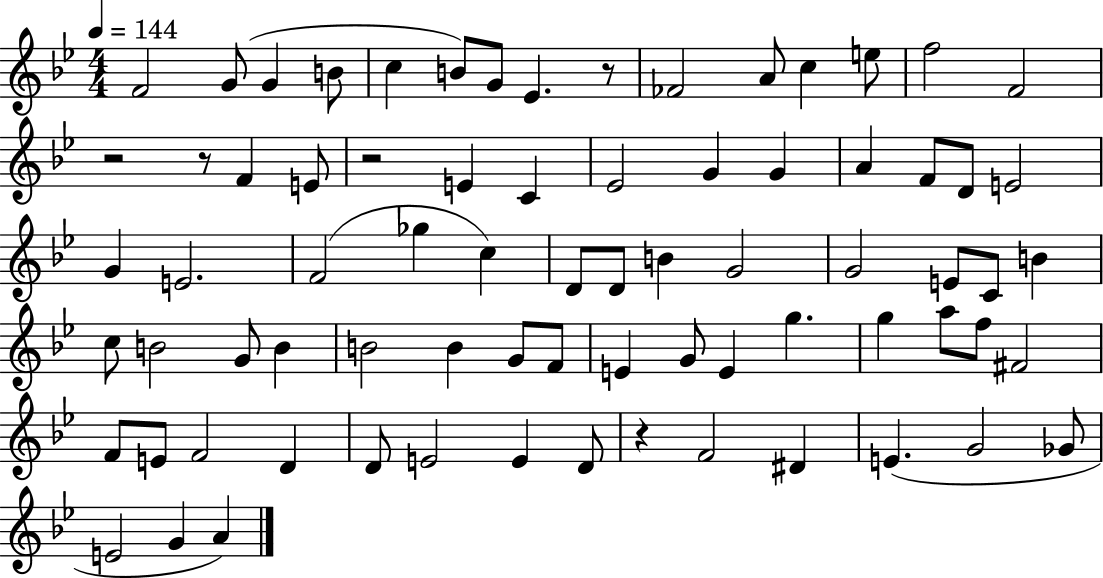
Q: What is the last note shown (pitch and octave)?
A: A4